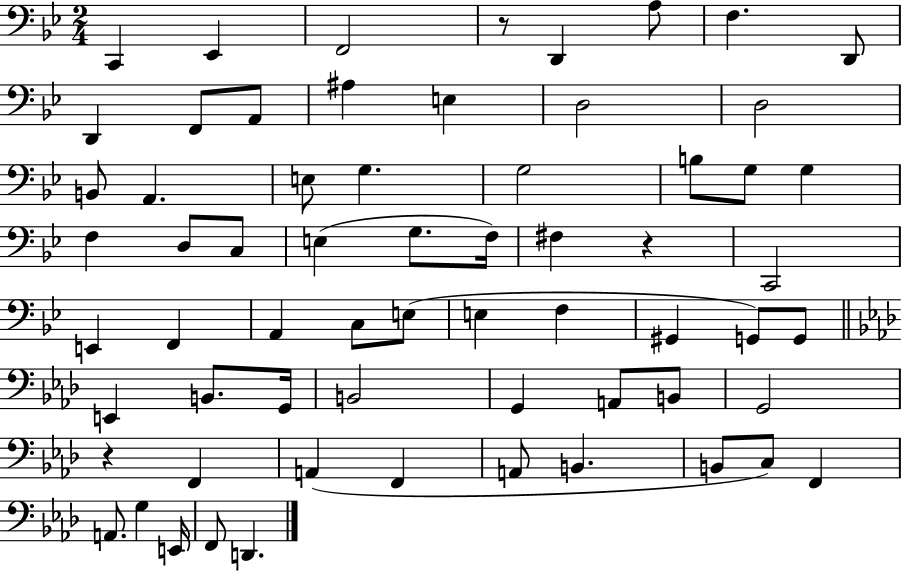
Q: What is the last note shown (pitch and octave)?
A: D2